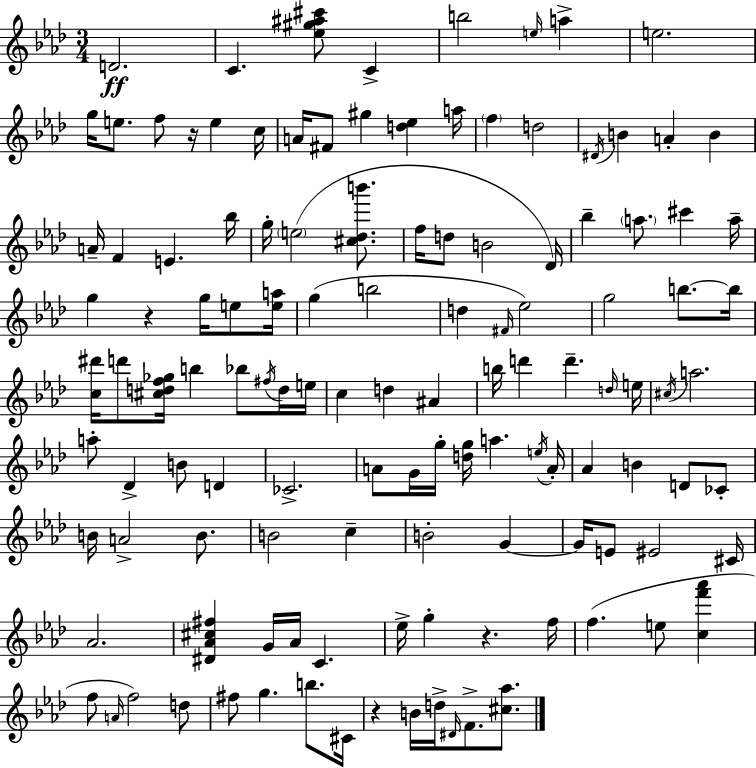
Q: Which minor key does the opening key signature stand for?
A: F minor